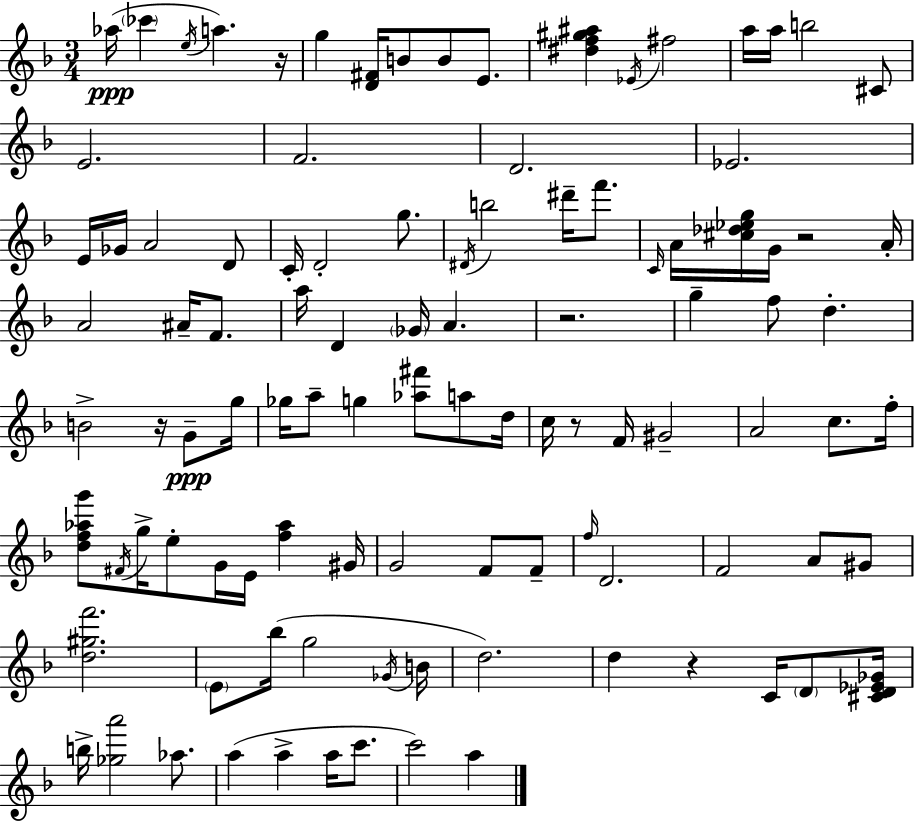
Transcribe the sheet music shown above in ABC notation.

X:1
T:
M:3/4
L:1/8
K:F
(!ppp!_a/2 _c'2 {/e/2} =a3) z/2 | g2 [D^F]/2 =B =B E3/2 | [^df^g^a]2 {/_E/2} ^f4 | a/2 a/2 =b4 ^C |
E6 | F6 | D6 | _E6 |
E/2 _G/2 A4 D | .C/2 .D4 g3/2 | {/^D/2} =b4 !tenuto!^d'/2 f'3/2 | {C/2} A/2 [^c_d_eg]/2 G/2 z4 .A/2 |
A4 !tenuto!^A/2 F3/2 | a/2 D2 _G/2 A3 | z6 | !tenuto!g2 f .d3 |
!accent!=B4 z/2 !ppp!!tenuto!G g/2 | _g/2 !tenuto!a =g2 [_a^f'] =a d/2 | c/2 z F/2 !tenuto!^G4 | A4 c3/2 .f/2 |
[df_ag'] {/^F/2} !accent!g/2 .e G/2 E/2 [=f_a]2 ^G/2 | G4 F !tenuto!F | {f/2} D6 | F4 A ^G |
[d^gf']6 | E (b/2 g4 {/_G/2} =B/2 | d6) | d2 z2 C/2 D [^CD_E_G]/2 |
!accent!=b/2 [_ga']4 _a3/2 | (a2 !accent!a2 a/2 c'3/2 | c'4) a2 |]